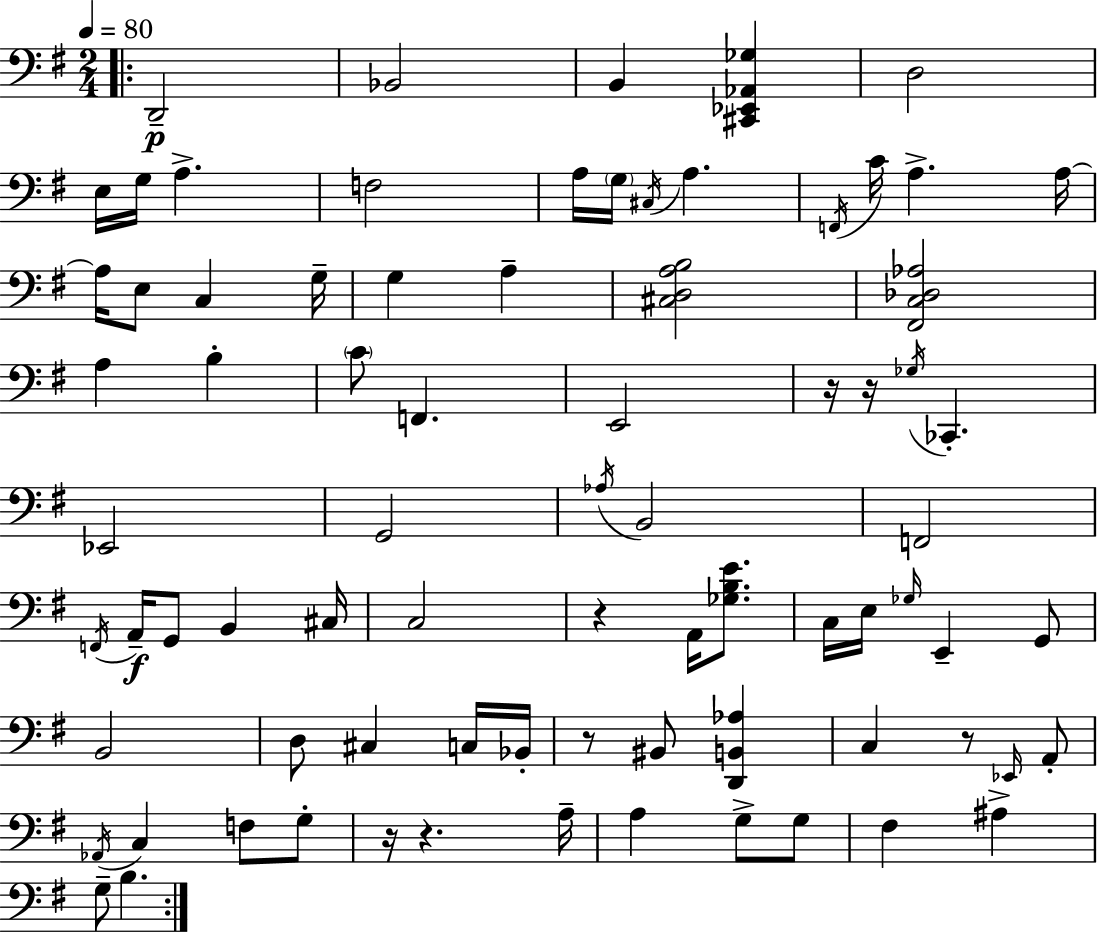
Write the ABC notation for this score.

X:1
T:
M:2/4
L:1/8
Q:1/4=80
K:G clef=bass
|: !p!!tenuto!D,,4 | _B,,4 | B,,2 [^C,,_E,,_A,,_G,]2 | D,4 |
E,/2 G,/2 !accent!A,3 | =F,4 | A,/2 G,/2 {/^C,/2} A,3 | {/=F,,/2} C/2 !accent!A,3 A,/2- |
A,/2 E, C,2 !tenuto!G,/2 | G,2 !tenuto!A,2 | [^C,D,A,B,]4 | [F,,C,_D,_A,]4 |
A,2 .B,2 | C =F,,3 | E,,4 | z/2 z/2 {/_G,/2} ._C,,3 |
_E,,4 | G,,4 | {/_A,/2} B,,4 | =F,,4 |
{/=F,,/2} !f!!tenuto!A,,/2 G,, B,,2 ^C,/2 | C,4 | z2 A,,/2 [_G,B,E]3/2 | C,/2 E,/2 {_G,/2} !tenuto!E,,2 =G,, |
B,,4 | D, ^C,2 =C,/2 ._B,,/2 | z ^B,, [D,,=B,,_A,]2 | C,2 z {_E,,/2} .A,, |
{/_A,,/2} C,2 =F, .G, | z/2 z3 !tenuto!A,/2 | A,2 !accent!G, G, | F,2 !accent!^A,2 |
!tenuto!G, B,3 :|